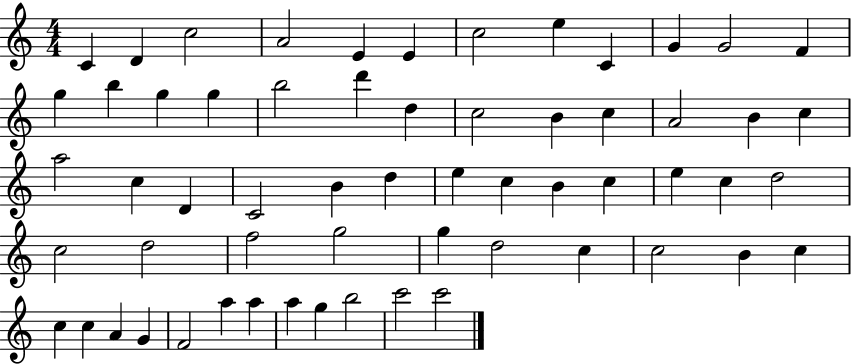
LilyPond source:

{
  \clef treble
  \numericTimeSignature
  \time 4/4
  \key c \major
  c'4 d'4 c''2 | a'2 e'4 e'4 | c''2 e''4 c'4 | g'4 g'2 f'4 | \break g''4 b''4 g''4 g''4 | b''2 d'''4 d''4 | c''2 b'4 c''4 | a'2 b'4 c''4 | \break a''2 c''4 d'4 | c'2 b'4 d''4 | e''4 c''4 b'4 c''4 | e''4 c''4 d''2 | \break c''2 d''2 | f''2 g''2 | g''4 d''2 c''4 | c''2 b'4 c''4 | \break c''4 c''4 a'4 g'4 | f'2 a''4 a''4 | a''4 g''4 b''2 | c'''2 c'''2 | \break \bar "|."
}